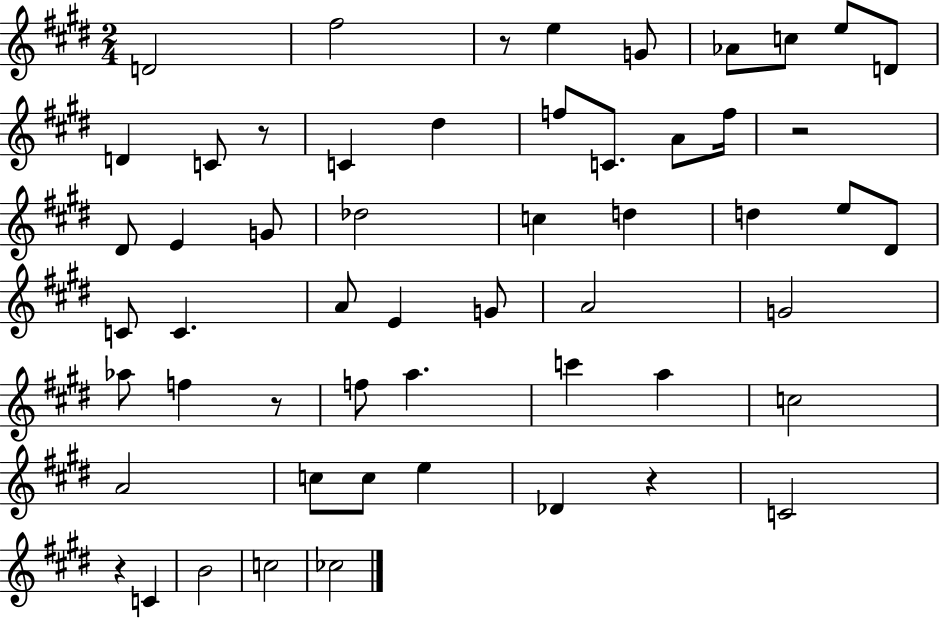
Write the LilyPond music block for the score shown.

{
  \clef treble
  \numericTimeSignature
  \time 2/4
  \key e \major
  d'2 | fis''2 | r8 e''4 g'8 | aes'8 c''8 e''8 d'8 | \break d'4 c'8 r8 | c'4 dis''4 | f''8 c'8. a'8 f''16 | r2 | \break dis'8 e'4 g'8 | des''2 | c''4 d''4 | d''4 e''8 dis'8 | \break c'8 c'4. | a'8 e'4 g'8 | a'2 | g'2 | \break aes''8 f''4 r8 | f''8 a''4. | c'''4 a''4 | c''2 | \break a'2 | c''8 c''8 e''4 | des'4 r4 | c'2 | \break r4 c'4 | b'2 | c''2 | ces''2 | \break \bar "|."
}